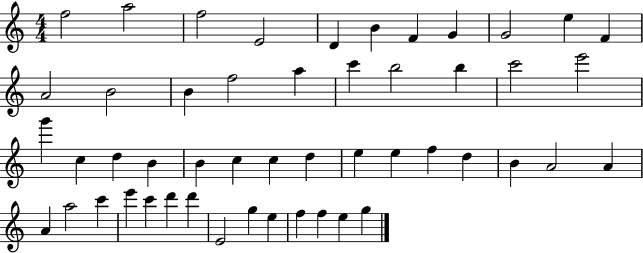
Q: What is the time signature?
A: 4/4